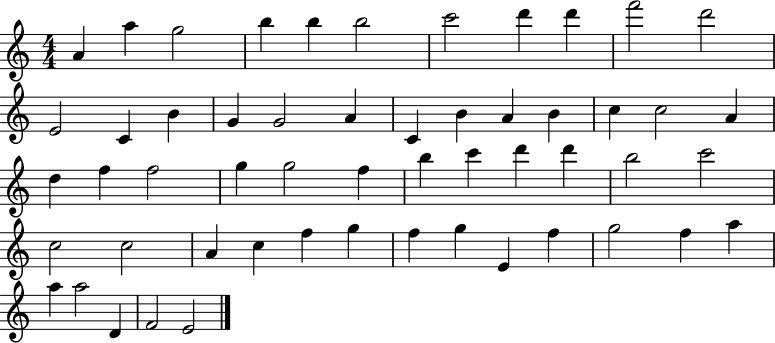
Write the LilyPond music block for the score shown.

{
  \clef treble
  \numericTimeSignature
  \time 4/4
  \key c \major
  a'4 a''4 g''2 | b''4 b''4 b''2 | c'''2 d'''4 d'''4 | f'''2 d'''2 | \break e'2 c'4 b'4 | g'4 g'2 a'4 | c'4 b'4 a'4 b'4 | c''4 c''2 a'4 | \break d''4 f''4 f''2 | g''4 g''2 f''4 | b''4 c'''4 d'''4 d'''4 | b''2 c'''2 | \break c''2 c''2 | a'4 c''4 f''4 g''4 | f''4 g''4 e'4 f''4 | g''2 f''4 a''4 | \break a''4 a''2 d'4 | f'2 e'2 | \bar "|."
}